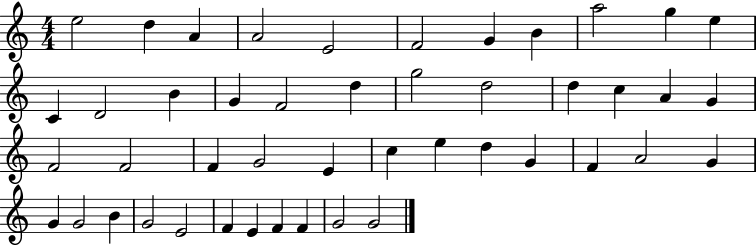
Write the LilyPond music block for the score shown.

{
  \clef treble
  \numericTimeSignature
  \time 4/4
  \key c \major
  e''2 d''4 a'4 | a'2 e'2 | f'2 g'4 b'4 | a''2 g''4 e''4 | \break c'4 d'2 b'4 | g'4 f'2 d''4 | g''2 d''2 | d''4 c''4 a'4 g'4 | \break f'2 f'2 | f'4 g'2 e'4 | c''4 e''4 d''4 g'4 | f'4 a'2 g'4 | \break g'4 g'2 b'4 | g'2 e'2 | f'4 e'4 f'4 f'4 | g'2 g'2 | \break \bar "|."
}